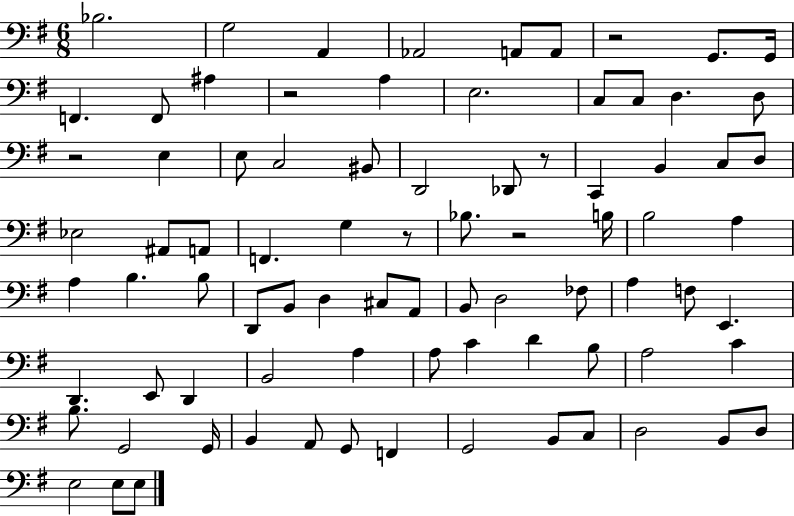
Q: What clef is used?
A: bass